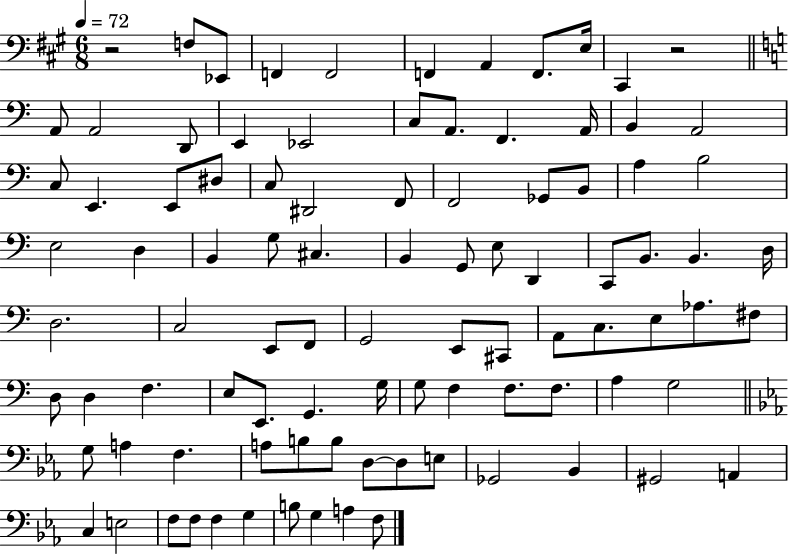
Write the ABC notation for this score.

X:1
T:
M:6/8
L:1/8
Q:1/4=72
K:A clef=bass
z4 =F, _E,, | =F,,2 =F,,4 | =F,,2 A,,2 =F,,3/2 E,/2 | C,,2 z4 ||
K:C clef=bass
A,, A,,4 D,, | E,,2 _E,,4 | C, A,,3/2 F,,3 A,,/2 | B,,2 A,,4 |
C, E,,3 E,, ^D, | C, ^D,,4 F,, | F,,4 _G,, B,, | A,2 B,4 |
E,4 D,2 | B,,2 G, ^C,3 | B,,2 G,, E, D,,2 | C,, B,,3/2 B,,3 D,/2 |
D,6 | C,4 E,, F,, | G,,4 E,, ^C,, | A,, C,3/2 E, _A,3/2 ^F, |
D, D,2 F,3 | E, E,,3/2 G,,3 G,/2 | G, F,2 F,3/2 F,3/2 | A,2 G,4 ||
K:Cm clef=bass
G, =A,2 F,3 | =A, =B, =B, D,- D, =E, | _G,,4 B,,2 | ^G,,4 =A,,2 |
C,2 =E,4 | F, F, F,2 G,2 | =B, G,2 =A,2 F, |]